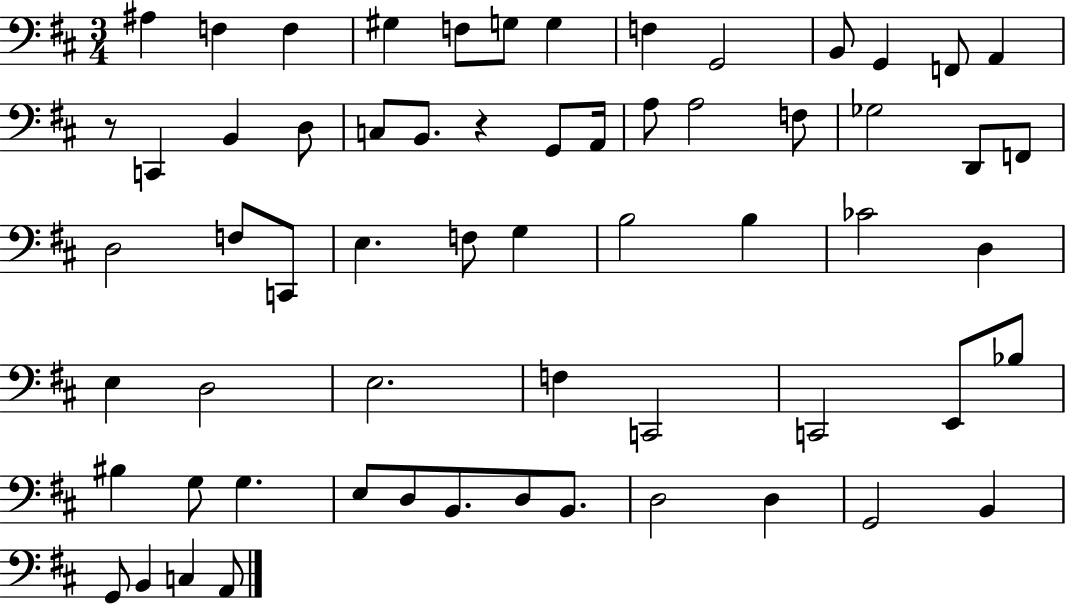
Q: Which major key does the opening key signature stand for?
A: D major